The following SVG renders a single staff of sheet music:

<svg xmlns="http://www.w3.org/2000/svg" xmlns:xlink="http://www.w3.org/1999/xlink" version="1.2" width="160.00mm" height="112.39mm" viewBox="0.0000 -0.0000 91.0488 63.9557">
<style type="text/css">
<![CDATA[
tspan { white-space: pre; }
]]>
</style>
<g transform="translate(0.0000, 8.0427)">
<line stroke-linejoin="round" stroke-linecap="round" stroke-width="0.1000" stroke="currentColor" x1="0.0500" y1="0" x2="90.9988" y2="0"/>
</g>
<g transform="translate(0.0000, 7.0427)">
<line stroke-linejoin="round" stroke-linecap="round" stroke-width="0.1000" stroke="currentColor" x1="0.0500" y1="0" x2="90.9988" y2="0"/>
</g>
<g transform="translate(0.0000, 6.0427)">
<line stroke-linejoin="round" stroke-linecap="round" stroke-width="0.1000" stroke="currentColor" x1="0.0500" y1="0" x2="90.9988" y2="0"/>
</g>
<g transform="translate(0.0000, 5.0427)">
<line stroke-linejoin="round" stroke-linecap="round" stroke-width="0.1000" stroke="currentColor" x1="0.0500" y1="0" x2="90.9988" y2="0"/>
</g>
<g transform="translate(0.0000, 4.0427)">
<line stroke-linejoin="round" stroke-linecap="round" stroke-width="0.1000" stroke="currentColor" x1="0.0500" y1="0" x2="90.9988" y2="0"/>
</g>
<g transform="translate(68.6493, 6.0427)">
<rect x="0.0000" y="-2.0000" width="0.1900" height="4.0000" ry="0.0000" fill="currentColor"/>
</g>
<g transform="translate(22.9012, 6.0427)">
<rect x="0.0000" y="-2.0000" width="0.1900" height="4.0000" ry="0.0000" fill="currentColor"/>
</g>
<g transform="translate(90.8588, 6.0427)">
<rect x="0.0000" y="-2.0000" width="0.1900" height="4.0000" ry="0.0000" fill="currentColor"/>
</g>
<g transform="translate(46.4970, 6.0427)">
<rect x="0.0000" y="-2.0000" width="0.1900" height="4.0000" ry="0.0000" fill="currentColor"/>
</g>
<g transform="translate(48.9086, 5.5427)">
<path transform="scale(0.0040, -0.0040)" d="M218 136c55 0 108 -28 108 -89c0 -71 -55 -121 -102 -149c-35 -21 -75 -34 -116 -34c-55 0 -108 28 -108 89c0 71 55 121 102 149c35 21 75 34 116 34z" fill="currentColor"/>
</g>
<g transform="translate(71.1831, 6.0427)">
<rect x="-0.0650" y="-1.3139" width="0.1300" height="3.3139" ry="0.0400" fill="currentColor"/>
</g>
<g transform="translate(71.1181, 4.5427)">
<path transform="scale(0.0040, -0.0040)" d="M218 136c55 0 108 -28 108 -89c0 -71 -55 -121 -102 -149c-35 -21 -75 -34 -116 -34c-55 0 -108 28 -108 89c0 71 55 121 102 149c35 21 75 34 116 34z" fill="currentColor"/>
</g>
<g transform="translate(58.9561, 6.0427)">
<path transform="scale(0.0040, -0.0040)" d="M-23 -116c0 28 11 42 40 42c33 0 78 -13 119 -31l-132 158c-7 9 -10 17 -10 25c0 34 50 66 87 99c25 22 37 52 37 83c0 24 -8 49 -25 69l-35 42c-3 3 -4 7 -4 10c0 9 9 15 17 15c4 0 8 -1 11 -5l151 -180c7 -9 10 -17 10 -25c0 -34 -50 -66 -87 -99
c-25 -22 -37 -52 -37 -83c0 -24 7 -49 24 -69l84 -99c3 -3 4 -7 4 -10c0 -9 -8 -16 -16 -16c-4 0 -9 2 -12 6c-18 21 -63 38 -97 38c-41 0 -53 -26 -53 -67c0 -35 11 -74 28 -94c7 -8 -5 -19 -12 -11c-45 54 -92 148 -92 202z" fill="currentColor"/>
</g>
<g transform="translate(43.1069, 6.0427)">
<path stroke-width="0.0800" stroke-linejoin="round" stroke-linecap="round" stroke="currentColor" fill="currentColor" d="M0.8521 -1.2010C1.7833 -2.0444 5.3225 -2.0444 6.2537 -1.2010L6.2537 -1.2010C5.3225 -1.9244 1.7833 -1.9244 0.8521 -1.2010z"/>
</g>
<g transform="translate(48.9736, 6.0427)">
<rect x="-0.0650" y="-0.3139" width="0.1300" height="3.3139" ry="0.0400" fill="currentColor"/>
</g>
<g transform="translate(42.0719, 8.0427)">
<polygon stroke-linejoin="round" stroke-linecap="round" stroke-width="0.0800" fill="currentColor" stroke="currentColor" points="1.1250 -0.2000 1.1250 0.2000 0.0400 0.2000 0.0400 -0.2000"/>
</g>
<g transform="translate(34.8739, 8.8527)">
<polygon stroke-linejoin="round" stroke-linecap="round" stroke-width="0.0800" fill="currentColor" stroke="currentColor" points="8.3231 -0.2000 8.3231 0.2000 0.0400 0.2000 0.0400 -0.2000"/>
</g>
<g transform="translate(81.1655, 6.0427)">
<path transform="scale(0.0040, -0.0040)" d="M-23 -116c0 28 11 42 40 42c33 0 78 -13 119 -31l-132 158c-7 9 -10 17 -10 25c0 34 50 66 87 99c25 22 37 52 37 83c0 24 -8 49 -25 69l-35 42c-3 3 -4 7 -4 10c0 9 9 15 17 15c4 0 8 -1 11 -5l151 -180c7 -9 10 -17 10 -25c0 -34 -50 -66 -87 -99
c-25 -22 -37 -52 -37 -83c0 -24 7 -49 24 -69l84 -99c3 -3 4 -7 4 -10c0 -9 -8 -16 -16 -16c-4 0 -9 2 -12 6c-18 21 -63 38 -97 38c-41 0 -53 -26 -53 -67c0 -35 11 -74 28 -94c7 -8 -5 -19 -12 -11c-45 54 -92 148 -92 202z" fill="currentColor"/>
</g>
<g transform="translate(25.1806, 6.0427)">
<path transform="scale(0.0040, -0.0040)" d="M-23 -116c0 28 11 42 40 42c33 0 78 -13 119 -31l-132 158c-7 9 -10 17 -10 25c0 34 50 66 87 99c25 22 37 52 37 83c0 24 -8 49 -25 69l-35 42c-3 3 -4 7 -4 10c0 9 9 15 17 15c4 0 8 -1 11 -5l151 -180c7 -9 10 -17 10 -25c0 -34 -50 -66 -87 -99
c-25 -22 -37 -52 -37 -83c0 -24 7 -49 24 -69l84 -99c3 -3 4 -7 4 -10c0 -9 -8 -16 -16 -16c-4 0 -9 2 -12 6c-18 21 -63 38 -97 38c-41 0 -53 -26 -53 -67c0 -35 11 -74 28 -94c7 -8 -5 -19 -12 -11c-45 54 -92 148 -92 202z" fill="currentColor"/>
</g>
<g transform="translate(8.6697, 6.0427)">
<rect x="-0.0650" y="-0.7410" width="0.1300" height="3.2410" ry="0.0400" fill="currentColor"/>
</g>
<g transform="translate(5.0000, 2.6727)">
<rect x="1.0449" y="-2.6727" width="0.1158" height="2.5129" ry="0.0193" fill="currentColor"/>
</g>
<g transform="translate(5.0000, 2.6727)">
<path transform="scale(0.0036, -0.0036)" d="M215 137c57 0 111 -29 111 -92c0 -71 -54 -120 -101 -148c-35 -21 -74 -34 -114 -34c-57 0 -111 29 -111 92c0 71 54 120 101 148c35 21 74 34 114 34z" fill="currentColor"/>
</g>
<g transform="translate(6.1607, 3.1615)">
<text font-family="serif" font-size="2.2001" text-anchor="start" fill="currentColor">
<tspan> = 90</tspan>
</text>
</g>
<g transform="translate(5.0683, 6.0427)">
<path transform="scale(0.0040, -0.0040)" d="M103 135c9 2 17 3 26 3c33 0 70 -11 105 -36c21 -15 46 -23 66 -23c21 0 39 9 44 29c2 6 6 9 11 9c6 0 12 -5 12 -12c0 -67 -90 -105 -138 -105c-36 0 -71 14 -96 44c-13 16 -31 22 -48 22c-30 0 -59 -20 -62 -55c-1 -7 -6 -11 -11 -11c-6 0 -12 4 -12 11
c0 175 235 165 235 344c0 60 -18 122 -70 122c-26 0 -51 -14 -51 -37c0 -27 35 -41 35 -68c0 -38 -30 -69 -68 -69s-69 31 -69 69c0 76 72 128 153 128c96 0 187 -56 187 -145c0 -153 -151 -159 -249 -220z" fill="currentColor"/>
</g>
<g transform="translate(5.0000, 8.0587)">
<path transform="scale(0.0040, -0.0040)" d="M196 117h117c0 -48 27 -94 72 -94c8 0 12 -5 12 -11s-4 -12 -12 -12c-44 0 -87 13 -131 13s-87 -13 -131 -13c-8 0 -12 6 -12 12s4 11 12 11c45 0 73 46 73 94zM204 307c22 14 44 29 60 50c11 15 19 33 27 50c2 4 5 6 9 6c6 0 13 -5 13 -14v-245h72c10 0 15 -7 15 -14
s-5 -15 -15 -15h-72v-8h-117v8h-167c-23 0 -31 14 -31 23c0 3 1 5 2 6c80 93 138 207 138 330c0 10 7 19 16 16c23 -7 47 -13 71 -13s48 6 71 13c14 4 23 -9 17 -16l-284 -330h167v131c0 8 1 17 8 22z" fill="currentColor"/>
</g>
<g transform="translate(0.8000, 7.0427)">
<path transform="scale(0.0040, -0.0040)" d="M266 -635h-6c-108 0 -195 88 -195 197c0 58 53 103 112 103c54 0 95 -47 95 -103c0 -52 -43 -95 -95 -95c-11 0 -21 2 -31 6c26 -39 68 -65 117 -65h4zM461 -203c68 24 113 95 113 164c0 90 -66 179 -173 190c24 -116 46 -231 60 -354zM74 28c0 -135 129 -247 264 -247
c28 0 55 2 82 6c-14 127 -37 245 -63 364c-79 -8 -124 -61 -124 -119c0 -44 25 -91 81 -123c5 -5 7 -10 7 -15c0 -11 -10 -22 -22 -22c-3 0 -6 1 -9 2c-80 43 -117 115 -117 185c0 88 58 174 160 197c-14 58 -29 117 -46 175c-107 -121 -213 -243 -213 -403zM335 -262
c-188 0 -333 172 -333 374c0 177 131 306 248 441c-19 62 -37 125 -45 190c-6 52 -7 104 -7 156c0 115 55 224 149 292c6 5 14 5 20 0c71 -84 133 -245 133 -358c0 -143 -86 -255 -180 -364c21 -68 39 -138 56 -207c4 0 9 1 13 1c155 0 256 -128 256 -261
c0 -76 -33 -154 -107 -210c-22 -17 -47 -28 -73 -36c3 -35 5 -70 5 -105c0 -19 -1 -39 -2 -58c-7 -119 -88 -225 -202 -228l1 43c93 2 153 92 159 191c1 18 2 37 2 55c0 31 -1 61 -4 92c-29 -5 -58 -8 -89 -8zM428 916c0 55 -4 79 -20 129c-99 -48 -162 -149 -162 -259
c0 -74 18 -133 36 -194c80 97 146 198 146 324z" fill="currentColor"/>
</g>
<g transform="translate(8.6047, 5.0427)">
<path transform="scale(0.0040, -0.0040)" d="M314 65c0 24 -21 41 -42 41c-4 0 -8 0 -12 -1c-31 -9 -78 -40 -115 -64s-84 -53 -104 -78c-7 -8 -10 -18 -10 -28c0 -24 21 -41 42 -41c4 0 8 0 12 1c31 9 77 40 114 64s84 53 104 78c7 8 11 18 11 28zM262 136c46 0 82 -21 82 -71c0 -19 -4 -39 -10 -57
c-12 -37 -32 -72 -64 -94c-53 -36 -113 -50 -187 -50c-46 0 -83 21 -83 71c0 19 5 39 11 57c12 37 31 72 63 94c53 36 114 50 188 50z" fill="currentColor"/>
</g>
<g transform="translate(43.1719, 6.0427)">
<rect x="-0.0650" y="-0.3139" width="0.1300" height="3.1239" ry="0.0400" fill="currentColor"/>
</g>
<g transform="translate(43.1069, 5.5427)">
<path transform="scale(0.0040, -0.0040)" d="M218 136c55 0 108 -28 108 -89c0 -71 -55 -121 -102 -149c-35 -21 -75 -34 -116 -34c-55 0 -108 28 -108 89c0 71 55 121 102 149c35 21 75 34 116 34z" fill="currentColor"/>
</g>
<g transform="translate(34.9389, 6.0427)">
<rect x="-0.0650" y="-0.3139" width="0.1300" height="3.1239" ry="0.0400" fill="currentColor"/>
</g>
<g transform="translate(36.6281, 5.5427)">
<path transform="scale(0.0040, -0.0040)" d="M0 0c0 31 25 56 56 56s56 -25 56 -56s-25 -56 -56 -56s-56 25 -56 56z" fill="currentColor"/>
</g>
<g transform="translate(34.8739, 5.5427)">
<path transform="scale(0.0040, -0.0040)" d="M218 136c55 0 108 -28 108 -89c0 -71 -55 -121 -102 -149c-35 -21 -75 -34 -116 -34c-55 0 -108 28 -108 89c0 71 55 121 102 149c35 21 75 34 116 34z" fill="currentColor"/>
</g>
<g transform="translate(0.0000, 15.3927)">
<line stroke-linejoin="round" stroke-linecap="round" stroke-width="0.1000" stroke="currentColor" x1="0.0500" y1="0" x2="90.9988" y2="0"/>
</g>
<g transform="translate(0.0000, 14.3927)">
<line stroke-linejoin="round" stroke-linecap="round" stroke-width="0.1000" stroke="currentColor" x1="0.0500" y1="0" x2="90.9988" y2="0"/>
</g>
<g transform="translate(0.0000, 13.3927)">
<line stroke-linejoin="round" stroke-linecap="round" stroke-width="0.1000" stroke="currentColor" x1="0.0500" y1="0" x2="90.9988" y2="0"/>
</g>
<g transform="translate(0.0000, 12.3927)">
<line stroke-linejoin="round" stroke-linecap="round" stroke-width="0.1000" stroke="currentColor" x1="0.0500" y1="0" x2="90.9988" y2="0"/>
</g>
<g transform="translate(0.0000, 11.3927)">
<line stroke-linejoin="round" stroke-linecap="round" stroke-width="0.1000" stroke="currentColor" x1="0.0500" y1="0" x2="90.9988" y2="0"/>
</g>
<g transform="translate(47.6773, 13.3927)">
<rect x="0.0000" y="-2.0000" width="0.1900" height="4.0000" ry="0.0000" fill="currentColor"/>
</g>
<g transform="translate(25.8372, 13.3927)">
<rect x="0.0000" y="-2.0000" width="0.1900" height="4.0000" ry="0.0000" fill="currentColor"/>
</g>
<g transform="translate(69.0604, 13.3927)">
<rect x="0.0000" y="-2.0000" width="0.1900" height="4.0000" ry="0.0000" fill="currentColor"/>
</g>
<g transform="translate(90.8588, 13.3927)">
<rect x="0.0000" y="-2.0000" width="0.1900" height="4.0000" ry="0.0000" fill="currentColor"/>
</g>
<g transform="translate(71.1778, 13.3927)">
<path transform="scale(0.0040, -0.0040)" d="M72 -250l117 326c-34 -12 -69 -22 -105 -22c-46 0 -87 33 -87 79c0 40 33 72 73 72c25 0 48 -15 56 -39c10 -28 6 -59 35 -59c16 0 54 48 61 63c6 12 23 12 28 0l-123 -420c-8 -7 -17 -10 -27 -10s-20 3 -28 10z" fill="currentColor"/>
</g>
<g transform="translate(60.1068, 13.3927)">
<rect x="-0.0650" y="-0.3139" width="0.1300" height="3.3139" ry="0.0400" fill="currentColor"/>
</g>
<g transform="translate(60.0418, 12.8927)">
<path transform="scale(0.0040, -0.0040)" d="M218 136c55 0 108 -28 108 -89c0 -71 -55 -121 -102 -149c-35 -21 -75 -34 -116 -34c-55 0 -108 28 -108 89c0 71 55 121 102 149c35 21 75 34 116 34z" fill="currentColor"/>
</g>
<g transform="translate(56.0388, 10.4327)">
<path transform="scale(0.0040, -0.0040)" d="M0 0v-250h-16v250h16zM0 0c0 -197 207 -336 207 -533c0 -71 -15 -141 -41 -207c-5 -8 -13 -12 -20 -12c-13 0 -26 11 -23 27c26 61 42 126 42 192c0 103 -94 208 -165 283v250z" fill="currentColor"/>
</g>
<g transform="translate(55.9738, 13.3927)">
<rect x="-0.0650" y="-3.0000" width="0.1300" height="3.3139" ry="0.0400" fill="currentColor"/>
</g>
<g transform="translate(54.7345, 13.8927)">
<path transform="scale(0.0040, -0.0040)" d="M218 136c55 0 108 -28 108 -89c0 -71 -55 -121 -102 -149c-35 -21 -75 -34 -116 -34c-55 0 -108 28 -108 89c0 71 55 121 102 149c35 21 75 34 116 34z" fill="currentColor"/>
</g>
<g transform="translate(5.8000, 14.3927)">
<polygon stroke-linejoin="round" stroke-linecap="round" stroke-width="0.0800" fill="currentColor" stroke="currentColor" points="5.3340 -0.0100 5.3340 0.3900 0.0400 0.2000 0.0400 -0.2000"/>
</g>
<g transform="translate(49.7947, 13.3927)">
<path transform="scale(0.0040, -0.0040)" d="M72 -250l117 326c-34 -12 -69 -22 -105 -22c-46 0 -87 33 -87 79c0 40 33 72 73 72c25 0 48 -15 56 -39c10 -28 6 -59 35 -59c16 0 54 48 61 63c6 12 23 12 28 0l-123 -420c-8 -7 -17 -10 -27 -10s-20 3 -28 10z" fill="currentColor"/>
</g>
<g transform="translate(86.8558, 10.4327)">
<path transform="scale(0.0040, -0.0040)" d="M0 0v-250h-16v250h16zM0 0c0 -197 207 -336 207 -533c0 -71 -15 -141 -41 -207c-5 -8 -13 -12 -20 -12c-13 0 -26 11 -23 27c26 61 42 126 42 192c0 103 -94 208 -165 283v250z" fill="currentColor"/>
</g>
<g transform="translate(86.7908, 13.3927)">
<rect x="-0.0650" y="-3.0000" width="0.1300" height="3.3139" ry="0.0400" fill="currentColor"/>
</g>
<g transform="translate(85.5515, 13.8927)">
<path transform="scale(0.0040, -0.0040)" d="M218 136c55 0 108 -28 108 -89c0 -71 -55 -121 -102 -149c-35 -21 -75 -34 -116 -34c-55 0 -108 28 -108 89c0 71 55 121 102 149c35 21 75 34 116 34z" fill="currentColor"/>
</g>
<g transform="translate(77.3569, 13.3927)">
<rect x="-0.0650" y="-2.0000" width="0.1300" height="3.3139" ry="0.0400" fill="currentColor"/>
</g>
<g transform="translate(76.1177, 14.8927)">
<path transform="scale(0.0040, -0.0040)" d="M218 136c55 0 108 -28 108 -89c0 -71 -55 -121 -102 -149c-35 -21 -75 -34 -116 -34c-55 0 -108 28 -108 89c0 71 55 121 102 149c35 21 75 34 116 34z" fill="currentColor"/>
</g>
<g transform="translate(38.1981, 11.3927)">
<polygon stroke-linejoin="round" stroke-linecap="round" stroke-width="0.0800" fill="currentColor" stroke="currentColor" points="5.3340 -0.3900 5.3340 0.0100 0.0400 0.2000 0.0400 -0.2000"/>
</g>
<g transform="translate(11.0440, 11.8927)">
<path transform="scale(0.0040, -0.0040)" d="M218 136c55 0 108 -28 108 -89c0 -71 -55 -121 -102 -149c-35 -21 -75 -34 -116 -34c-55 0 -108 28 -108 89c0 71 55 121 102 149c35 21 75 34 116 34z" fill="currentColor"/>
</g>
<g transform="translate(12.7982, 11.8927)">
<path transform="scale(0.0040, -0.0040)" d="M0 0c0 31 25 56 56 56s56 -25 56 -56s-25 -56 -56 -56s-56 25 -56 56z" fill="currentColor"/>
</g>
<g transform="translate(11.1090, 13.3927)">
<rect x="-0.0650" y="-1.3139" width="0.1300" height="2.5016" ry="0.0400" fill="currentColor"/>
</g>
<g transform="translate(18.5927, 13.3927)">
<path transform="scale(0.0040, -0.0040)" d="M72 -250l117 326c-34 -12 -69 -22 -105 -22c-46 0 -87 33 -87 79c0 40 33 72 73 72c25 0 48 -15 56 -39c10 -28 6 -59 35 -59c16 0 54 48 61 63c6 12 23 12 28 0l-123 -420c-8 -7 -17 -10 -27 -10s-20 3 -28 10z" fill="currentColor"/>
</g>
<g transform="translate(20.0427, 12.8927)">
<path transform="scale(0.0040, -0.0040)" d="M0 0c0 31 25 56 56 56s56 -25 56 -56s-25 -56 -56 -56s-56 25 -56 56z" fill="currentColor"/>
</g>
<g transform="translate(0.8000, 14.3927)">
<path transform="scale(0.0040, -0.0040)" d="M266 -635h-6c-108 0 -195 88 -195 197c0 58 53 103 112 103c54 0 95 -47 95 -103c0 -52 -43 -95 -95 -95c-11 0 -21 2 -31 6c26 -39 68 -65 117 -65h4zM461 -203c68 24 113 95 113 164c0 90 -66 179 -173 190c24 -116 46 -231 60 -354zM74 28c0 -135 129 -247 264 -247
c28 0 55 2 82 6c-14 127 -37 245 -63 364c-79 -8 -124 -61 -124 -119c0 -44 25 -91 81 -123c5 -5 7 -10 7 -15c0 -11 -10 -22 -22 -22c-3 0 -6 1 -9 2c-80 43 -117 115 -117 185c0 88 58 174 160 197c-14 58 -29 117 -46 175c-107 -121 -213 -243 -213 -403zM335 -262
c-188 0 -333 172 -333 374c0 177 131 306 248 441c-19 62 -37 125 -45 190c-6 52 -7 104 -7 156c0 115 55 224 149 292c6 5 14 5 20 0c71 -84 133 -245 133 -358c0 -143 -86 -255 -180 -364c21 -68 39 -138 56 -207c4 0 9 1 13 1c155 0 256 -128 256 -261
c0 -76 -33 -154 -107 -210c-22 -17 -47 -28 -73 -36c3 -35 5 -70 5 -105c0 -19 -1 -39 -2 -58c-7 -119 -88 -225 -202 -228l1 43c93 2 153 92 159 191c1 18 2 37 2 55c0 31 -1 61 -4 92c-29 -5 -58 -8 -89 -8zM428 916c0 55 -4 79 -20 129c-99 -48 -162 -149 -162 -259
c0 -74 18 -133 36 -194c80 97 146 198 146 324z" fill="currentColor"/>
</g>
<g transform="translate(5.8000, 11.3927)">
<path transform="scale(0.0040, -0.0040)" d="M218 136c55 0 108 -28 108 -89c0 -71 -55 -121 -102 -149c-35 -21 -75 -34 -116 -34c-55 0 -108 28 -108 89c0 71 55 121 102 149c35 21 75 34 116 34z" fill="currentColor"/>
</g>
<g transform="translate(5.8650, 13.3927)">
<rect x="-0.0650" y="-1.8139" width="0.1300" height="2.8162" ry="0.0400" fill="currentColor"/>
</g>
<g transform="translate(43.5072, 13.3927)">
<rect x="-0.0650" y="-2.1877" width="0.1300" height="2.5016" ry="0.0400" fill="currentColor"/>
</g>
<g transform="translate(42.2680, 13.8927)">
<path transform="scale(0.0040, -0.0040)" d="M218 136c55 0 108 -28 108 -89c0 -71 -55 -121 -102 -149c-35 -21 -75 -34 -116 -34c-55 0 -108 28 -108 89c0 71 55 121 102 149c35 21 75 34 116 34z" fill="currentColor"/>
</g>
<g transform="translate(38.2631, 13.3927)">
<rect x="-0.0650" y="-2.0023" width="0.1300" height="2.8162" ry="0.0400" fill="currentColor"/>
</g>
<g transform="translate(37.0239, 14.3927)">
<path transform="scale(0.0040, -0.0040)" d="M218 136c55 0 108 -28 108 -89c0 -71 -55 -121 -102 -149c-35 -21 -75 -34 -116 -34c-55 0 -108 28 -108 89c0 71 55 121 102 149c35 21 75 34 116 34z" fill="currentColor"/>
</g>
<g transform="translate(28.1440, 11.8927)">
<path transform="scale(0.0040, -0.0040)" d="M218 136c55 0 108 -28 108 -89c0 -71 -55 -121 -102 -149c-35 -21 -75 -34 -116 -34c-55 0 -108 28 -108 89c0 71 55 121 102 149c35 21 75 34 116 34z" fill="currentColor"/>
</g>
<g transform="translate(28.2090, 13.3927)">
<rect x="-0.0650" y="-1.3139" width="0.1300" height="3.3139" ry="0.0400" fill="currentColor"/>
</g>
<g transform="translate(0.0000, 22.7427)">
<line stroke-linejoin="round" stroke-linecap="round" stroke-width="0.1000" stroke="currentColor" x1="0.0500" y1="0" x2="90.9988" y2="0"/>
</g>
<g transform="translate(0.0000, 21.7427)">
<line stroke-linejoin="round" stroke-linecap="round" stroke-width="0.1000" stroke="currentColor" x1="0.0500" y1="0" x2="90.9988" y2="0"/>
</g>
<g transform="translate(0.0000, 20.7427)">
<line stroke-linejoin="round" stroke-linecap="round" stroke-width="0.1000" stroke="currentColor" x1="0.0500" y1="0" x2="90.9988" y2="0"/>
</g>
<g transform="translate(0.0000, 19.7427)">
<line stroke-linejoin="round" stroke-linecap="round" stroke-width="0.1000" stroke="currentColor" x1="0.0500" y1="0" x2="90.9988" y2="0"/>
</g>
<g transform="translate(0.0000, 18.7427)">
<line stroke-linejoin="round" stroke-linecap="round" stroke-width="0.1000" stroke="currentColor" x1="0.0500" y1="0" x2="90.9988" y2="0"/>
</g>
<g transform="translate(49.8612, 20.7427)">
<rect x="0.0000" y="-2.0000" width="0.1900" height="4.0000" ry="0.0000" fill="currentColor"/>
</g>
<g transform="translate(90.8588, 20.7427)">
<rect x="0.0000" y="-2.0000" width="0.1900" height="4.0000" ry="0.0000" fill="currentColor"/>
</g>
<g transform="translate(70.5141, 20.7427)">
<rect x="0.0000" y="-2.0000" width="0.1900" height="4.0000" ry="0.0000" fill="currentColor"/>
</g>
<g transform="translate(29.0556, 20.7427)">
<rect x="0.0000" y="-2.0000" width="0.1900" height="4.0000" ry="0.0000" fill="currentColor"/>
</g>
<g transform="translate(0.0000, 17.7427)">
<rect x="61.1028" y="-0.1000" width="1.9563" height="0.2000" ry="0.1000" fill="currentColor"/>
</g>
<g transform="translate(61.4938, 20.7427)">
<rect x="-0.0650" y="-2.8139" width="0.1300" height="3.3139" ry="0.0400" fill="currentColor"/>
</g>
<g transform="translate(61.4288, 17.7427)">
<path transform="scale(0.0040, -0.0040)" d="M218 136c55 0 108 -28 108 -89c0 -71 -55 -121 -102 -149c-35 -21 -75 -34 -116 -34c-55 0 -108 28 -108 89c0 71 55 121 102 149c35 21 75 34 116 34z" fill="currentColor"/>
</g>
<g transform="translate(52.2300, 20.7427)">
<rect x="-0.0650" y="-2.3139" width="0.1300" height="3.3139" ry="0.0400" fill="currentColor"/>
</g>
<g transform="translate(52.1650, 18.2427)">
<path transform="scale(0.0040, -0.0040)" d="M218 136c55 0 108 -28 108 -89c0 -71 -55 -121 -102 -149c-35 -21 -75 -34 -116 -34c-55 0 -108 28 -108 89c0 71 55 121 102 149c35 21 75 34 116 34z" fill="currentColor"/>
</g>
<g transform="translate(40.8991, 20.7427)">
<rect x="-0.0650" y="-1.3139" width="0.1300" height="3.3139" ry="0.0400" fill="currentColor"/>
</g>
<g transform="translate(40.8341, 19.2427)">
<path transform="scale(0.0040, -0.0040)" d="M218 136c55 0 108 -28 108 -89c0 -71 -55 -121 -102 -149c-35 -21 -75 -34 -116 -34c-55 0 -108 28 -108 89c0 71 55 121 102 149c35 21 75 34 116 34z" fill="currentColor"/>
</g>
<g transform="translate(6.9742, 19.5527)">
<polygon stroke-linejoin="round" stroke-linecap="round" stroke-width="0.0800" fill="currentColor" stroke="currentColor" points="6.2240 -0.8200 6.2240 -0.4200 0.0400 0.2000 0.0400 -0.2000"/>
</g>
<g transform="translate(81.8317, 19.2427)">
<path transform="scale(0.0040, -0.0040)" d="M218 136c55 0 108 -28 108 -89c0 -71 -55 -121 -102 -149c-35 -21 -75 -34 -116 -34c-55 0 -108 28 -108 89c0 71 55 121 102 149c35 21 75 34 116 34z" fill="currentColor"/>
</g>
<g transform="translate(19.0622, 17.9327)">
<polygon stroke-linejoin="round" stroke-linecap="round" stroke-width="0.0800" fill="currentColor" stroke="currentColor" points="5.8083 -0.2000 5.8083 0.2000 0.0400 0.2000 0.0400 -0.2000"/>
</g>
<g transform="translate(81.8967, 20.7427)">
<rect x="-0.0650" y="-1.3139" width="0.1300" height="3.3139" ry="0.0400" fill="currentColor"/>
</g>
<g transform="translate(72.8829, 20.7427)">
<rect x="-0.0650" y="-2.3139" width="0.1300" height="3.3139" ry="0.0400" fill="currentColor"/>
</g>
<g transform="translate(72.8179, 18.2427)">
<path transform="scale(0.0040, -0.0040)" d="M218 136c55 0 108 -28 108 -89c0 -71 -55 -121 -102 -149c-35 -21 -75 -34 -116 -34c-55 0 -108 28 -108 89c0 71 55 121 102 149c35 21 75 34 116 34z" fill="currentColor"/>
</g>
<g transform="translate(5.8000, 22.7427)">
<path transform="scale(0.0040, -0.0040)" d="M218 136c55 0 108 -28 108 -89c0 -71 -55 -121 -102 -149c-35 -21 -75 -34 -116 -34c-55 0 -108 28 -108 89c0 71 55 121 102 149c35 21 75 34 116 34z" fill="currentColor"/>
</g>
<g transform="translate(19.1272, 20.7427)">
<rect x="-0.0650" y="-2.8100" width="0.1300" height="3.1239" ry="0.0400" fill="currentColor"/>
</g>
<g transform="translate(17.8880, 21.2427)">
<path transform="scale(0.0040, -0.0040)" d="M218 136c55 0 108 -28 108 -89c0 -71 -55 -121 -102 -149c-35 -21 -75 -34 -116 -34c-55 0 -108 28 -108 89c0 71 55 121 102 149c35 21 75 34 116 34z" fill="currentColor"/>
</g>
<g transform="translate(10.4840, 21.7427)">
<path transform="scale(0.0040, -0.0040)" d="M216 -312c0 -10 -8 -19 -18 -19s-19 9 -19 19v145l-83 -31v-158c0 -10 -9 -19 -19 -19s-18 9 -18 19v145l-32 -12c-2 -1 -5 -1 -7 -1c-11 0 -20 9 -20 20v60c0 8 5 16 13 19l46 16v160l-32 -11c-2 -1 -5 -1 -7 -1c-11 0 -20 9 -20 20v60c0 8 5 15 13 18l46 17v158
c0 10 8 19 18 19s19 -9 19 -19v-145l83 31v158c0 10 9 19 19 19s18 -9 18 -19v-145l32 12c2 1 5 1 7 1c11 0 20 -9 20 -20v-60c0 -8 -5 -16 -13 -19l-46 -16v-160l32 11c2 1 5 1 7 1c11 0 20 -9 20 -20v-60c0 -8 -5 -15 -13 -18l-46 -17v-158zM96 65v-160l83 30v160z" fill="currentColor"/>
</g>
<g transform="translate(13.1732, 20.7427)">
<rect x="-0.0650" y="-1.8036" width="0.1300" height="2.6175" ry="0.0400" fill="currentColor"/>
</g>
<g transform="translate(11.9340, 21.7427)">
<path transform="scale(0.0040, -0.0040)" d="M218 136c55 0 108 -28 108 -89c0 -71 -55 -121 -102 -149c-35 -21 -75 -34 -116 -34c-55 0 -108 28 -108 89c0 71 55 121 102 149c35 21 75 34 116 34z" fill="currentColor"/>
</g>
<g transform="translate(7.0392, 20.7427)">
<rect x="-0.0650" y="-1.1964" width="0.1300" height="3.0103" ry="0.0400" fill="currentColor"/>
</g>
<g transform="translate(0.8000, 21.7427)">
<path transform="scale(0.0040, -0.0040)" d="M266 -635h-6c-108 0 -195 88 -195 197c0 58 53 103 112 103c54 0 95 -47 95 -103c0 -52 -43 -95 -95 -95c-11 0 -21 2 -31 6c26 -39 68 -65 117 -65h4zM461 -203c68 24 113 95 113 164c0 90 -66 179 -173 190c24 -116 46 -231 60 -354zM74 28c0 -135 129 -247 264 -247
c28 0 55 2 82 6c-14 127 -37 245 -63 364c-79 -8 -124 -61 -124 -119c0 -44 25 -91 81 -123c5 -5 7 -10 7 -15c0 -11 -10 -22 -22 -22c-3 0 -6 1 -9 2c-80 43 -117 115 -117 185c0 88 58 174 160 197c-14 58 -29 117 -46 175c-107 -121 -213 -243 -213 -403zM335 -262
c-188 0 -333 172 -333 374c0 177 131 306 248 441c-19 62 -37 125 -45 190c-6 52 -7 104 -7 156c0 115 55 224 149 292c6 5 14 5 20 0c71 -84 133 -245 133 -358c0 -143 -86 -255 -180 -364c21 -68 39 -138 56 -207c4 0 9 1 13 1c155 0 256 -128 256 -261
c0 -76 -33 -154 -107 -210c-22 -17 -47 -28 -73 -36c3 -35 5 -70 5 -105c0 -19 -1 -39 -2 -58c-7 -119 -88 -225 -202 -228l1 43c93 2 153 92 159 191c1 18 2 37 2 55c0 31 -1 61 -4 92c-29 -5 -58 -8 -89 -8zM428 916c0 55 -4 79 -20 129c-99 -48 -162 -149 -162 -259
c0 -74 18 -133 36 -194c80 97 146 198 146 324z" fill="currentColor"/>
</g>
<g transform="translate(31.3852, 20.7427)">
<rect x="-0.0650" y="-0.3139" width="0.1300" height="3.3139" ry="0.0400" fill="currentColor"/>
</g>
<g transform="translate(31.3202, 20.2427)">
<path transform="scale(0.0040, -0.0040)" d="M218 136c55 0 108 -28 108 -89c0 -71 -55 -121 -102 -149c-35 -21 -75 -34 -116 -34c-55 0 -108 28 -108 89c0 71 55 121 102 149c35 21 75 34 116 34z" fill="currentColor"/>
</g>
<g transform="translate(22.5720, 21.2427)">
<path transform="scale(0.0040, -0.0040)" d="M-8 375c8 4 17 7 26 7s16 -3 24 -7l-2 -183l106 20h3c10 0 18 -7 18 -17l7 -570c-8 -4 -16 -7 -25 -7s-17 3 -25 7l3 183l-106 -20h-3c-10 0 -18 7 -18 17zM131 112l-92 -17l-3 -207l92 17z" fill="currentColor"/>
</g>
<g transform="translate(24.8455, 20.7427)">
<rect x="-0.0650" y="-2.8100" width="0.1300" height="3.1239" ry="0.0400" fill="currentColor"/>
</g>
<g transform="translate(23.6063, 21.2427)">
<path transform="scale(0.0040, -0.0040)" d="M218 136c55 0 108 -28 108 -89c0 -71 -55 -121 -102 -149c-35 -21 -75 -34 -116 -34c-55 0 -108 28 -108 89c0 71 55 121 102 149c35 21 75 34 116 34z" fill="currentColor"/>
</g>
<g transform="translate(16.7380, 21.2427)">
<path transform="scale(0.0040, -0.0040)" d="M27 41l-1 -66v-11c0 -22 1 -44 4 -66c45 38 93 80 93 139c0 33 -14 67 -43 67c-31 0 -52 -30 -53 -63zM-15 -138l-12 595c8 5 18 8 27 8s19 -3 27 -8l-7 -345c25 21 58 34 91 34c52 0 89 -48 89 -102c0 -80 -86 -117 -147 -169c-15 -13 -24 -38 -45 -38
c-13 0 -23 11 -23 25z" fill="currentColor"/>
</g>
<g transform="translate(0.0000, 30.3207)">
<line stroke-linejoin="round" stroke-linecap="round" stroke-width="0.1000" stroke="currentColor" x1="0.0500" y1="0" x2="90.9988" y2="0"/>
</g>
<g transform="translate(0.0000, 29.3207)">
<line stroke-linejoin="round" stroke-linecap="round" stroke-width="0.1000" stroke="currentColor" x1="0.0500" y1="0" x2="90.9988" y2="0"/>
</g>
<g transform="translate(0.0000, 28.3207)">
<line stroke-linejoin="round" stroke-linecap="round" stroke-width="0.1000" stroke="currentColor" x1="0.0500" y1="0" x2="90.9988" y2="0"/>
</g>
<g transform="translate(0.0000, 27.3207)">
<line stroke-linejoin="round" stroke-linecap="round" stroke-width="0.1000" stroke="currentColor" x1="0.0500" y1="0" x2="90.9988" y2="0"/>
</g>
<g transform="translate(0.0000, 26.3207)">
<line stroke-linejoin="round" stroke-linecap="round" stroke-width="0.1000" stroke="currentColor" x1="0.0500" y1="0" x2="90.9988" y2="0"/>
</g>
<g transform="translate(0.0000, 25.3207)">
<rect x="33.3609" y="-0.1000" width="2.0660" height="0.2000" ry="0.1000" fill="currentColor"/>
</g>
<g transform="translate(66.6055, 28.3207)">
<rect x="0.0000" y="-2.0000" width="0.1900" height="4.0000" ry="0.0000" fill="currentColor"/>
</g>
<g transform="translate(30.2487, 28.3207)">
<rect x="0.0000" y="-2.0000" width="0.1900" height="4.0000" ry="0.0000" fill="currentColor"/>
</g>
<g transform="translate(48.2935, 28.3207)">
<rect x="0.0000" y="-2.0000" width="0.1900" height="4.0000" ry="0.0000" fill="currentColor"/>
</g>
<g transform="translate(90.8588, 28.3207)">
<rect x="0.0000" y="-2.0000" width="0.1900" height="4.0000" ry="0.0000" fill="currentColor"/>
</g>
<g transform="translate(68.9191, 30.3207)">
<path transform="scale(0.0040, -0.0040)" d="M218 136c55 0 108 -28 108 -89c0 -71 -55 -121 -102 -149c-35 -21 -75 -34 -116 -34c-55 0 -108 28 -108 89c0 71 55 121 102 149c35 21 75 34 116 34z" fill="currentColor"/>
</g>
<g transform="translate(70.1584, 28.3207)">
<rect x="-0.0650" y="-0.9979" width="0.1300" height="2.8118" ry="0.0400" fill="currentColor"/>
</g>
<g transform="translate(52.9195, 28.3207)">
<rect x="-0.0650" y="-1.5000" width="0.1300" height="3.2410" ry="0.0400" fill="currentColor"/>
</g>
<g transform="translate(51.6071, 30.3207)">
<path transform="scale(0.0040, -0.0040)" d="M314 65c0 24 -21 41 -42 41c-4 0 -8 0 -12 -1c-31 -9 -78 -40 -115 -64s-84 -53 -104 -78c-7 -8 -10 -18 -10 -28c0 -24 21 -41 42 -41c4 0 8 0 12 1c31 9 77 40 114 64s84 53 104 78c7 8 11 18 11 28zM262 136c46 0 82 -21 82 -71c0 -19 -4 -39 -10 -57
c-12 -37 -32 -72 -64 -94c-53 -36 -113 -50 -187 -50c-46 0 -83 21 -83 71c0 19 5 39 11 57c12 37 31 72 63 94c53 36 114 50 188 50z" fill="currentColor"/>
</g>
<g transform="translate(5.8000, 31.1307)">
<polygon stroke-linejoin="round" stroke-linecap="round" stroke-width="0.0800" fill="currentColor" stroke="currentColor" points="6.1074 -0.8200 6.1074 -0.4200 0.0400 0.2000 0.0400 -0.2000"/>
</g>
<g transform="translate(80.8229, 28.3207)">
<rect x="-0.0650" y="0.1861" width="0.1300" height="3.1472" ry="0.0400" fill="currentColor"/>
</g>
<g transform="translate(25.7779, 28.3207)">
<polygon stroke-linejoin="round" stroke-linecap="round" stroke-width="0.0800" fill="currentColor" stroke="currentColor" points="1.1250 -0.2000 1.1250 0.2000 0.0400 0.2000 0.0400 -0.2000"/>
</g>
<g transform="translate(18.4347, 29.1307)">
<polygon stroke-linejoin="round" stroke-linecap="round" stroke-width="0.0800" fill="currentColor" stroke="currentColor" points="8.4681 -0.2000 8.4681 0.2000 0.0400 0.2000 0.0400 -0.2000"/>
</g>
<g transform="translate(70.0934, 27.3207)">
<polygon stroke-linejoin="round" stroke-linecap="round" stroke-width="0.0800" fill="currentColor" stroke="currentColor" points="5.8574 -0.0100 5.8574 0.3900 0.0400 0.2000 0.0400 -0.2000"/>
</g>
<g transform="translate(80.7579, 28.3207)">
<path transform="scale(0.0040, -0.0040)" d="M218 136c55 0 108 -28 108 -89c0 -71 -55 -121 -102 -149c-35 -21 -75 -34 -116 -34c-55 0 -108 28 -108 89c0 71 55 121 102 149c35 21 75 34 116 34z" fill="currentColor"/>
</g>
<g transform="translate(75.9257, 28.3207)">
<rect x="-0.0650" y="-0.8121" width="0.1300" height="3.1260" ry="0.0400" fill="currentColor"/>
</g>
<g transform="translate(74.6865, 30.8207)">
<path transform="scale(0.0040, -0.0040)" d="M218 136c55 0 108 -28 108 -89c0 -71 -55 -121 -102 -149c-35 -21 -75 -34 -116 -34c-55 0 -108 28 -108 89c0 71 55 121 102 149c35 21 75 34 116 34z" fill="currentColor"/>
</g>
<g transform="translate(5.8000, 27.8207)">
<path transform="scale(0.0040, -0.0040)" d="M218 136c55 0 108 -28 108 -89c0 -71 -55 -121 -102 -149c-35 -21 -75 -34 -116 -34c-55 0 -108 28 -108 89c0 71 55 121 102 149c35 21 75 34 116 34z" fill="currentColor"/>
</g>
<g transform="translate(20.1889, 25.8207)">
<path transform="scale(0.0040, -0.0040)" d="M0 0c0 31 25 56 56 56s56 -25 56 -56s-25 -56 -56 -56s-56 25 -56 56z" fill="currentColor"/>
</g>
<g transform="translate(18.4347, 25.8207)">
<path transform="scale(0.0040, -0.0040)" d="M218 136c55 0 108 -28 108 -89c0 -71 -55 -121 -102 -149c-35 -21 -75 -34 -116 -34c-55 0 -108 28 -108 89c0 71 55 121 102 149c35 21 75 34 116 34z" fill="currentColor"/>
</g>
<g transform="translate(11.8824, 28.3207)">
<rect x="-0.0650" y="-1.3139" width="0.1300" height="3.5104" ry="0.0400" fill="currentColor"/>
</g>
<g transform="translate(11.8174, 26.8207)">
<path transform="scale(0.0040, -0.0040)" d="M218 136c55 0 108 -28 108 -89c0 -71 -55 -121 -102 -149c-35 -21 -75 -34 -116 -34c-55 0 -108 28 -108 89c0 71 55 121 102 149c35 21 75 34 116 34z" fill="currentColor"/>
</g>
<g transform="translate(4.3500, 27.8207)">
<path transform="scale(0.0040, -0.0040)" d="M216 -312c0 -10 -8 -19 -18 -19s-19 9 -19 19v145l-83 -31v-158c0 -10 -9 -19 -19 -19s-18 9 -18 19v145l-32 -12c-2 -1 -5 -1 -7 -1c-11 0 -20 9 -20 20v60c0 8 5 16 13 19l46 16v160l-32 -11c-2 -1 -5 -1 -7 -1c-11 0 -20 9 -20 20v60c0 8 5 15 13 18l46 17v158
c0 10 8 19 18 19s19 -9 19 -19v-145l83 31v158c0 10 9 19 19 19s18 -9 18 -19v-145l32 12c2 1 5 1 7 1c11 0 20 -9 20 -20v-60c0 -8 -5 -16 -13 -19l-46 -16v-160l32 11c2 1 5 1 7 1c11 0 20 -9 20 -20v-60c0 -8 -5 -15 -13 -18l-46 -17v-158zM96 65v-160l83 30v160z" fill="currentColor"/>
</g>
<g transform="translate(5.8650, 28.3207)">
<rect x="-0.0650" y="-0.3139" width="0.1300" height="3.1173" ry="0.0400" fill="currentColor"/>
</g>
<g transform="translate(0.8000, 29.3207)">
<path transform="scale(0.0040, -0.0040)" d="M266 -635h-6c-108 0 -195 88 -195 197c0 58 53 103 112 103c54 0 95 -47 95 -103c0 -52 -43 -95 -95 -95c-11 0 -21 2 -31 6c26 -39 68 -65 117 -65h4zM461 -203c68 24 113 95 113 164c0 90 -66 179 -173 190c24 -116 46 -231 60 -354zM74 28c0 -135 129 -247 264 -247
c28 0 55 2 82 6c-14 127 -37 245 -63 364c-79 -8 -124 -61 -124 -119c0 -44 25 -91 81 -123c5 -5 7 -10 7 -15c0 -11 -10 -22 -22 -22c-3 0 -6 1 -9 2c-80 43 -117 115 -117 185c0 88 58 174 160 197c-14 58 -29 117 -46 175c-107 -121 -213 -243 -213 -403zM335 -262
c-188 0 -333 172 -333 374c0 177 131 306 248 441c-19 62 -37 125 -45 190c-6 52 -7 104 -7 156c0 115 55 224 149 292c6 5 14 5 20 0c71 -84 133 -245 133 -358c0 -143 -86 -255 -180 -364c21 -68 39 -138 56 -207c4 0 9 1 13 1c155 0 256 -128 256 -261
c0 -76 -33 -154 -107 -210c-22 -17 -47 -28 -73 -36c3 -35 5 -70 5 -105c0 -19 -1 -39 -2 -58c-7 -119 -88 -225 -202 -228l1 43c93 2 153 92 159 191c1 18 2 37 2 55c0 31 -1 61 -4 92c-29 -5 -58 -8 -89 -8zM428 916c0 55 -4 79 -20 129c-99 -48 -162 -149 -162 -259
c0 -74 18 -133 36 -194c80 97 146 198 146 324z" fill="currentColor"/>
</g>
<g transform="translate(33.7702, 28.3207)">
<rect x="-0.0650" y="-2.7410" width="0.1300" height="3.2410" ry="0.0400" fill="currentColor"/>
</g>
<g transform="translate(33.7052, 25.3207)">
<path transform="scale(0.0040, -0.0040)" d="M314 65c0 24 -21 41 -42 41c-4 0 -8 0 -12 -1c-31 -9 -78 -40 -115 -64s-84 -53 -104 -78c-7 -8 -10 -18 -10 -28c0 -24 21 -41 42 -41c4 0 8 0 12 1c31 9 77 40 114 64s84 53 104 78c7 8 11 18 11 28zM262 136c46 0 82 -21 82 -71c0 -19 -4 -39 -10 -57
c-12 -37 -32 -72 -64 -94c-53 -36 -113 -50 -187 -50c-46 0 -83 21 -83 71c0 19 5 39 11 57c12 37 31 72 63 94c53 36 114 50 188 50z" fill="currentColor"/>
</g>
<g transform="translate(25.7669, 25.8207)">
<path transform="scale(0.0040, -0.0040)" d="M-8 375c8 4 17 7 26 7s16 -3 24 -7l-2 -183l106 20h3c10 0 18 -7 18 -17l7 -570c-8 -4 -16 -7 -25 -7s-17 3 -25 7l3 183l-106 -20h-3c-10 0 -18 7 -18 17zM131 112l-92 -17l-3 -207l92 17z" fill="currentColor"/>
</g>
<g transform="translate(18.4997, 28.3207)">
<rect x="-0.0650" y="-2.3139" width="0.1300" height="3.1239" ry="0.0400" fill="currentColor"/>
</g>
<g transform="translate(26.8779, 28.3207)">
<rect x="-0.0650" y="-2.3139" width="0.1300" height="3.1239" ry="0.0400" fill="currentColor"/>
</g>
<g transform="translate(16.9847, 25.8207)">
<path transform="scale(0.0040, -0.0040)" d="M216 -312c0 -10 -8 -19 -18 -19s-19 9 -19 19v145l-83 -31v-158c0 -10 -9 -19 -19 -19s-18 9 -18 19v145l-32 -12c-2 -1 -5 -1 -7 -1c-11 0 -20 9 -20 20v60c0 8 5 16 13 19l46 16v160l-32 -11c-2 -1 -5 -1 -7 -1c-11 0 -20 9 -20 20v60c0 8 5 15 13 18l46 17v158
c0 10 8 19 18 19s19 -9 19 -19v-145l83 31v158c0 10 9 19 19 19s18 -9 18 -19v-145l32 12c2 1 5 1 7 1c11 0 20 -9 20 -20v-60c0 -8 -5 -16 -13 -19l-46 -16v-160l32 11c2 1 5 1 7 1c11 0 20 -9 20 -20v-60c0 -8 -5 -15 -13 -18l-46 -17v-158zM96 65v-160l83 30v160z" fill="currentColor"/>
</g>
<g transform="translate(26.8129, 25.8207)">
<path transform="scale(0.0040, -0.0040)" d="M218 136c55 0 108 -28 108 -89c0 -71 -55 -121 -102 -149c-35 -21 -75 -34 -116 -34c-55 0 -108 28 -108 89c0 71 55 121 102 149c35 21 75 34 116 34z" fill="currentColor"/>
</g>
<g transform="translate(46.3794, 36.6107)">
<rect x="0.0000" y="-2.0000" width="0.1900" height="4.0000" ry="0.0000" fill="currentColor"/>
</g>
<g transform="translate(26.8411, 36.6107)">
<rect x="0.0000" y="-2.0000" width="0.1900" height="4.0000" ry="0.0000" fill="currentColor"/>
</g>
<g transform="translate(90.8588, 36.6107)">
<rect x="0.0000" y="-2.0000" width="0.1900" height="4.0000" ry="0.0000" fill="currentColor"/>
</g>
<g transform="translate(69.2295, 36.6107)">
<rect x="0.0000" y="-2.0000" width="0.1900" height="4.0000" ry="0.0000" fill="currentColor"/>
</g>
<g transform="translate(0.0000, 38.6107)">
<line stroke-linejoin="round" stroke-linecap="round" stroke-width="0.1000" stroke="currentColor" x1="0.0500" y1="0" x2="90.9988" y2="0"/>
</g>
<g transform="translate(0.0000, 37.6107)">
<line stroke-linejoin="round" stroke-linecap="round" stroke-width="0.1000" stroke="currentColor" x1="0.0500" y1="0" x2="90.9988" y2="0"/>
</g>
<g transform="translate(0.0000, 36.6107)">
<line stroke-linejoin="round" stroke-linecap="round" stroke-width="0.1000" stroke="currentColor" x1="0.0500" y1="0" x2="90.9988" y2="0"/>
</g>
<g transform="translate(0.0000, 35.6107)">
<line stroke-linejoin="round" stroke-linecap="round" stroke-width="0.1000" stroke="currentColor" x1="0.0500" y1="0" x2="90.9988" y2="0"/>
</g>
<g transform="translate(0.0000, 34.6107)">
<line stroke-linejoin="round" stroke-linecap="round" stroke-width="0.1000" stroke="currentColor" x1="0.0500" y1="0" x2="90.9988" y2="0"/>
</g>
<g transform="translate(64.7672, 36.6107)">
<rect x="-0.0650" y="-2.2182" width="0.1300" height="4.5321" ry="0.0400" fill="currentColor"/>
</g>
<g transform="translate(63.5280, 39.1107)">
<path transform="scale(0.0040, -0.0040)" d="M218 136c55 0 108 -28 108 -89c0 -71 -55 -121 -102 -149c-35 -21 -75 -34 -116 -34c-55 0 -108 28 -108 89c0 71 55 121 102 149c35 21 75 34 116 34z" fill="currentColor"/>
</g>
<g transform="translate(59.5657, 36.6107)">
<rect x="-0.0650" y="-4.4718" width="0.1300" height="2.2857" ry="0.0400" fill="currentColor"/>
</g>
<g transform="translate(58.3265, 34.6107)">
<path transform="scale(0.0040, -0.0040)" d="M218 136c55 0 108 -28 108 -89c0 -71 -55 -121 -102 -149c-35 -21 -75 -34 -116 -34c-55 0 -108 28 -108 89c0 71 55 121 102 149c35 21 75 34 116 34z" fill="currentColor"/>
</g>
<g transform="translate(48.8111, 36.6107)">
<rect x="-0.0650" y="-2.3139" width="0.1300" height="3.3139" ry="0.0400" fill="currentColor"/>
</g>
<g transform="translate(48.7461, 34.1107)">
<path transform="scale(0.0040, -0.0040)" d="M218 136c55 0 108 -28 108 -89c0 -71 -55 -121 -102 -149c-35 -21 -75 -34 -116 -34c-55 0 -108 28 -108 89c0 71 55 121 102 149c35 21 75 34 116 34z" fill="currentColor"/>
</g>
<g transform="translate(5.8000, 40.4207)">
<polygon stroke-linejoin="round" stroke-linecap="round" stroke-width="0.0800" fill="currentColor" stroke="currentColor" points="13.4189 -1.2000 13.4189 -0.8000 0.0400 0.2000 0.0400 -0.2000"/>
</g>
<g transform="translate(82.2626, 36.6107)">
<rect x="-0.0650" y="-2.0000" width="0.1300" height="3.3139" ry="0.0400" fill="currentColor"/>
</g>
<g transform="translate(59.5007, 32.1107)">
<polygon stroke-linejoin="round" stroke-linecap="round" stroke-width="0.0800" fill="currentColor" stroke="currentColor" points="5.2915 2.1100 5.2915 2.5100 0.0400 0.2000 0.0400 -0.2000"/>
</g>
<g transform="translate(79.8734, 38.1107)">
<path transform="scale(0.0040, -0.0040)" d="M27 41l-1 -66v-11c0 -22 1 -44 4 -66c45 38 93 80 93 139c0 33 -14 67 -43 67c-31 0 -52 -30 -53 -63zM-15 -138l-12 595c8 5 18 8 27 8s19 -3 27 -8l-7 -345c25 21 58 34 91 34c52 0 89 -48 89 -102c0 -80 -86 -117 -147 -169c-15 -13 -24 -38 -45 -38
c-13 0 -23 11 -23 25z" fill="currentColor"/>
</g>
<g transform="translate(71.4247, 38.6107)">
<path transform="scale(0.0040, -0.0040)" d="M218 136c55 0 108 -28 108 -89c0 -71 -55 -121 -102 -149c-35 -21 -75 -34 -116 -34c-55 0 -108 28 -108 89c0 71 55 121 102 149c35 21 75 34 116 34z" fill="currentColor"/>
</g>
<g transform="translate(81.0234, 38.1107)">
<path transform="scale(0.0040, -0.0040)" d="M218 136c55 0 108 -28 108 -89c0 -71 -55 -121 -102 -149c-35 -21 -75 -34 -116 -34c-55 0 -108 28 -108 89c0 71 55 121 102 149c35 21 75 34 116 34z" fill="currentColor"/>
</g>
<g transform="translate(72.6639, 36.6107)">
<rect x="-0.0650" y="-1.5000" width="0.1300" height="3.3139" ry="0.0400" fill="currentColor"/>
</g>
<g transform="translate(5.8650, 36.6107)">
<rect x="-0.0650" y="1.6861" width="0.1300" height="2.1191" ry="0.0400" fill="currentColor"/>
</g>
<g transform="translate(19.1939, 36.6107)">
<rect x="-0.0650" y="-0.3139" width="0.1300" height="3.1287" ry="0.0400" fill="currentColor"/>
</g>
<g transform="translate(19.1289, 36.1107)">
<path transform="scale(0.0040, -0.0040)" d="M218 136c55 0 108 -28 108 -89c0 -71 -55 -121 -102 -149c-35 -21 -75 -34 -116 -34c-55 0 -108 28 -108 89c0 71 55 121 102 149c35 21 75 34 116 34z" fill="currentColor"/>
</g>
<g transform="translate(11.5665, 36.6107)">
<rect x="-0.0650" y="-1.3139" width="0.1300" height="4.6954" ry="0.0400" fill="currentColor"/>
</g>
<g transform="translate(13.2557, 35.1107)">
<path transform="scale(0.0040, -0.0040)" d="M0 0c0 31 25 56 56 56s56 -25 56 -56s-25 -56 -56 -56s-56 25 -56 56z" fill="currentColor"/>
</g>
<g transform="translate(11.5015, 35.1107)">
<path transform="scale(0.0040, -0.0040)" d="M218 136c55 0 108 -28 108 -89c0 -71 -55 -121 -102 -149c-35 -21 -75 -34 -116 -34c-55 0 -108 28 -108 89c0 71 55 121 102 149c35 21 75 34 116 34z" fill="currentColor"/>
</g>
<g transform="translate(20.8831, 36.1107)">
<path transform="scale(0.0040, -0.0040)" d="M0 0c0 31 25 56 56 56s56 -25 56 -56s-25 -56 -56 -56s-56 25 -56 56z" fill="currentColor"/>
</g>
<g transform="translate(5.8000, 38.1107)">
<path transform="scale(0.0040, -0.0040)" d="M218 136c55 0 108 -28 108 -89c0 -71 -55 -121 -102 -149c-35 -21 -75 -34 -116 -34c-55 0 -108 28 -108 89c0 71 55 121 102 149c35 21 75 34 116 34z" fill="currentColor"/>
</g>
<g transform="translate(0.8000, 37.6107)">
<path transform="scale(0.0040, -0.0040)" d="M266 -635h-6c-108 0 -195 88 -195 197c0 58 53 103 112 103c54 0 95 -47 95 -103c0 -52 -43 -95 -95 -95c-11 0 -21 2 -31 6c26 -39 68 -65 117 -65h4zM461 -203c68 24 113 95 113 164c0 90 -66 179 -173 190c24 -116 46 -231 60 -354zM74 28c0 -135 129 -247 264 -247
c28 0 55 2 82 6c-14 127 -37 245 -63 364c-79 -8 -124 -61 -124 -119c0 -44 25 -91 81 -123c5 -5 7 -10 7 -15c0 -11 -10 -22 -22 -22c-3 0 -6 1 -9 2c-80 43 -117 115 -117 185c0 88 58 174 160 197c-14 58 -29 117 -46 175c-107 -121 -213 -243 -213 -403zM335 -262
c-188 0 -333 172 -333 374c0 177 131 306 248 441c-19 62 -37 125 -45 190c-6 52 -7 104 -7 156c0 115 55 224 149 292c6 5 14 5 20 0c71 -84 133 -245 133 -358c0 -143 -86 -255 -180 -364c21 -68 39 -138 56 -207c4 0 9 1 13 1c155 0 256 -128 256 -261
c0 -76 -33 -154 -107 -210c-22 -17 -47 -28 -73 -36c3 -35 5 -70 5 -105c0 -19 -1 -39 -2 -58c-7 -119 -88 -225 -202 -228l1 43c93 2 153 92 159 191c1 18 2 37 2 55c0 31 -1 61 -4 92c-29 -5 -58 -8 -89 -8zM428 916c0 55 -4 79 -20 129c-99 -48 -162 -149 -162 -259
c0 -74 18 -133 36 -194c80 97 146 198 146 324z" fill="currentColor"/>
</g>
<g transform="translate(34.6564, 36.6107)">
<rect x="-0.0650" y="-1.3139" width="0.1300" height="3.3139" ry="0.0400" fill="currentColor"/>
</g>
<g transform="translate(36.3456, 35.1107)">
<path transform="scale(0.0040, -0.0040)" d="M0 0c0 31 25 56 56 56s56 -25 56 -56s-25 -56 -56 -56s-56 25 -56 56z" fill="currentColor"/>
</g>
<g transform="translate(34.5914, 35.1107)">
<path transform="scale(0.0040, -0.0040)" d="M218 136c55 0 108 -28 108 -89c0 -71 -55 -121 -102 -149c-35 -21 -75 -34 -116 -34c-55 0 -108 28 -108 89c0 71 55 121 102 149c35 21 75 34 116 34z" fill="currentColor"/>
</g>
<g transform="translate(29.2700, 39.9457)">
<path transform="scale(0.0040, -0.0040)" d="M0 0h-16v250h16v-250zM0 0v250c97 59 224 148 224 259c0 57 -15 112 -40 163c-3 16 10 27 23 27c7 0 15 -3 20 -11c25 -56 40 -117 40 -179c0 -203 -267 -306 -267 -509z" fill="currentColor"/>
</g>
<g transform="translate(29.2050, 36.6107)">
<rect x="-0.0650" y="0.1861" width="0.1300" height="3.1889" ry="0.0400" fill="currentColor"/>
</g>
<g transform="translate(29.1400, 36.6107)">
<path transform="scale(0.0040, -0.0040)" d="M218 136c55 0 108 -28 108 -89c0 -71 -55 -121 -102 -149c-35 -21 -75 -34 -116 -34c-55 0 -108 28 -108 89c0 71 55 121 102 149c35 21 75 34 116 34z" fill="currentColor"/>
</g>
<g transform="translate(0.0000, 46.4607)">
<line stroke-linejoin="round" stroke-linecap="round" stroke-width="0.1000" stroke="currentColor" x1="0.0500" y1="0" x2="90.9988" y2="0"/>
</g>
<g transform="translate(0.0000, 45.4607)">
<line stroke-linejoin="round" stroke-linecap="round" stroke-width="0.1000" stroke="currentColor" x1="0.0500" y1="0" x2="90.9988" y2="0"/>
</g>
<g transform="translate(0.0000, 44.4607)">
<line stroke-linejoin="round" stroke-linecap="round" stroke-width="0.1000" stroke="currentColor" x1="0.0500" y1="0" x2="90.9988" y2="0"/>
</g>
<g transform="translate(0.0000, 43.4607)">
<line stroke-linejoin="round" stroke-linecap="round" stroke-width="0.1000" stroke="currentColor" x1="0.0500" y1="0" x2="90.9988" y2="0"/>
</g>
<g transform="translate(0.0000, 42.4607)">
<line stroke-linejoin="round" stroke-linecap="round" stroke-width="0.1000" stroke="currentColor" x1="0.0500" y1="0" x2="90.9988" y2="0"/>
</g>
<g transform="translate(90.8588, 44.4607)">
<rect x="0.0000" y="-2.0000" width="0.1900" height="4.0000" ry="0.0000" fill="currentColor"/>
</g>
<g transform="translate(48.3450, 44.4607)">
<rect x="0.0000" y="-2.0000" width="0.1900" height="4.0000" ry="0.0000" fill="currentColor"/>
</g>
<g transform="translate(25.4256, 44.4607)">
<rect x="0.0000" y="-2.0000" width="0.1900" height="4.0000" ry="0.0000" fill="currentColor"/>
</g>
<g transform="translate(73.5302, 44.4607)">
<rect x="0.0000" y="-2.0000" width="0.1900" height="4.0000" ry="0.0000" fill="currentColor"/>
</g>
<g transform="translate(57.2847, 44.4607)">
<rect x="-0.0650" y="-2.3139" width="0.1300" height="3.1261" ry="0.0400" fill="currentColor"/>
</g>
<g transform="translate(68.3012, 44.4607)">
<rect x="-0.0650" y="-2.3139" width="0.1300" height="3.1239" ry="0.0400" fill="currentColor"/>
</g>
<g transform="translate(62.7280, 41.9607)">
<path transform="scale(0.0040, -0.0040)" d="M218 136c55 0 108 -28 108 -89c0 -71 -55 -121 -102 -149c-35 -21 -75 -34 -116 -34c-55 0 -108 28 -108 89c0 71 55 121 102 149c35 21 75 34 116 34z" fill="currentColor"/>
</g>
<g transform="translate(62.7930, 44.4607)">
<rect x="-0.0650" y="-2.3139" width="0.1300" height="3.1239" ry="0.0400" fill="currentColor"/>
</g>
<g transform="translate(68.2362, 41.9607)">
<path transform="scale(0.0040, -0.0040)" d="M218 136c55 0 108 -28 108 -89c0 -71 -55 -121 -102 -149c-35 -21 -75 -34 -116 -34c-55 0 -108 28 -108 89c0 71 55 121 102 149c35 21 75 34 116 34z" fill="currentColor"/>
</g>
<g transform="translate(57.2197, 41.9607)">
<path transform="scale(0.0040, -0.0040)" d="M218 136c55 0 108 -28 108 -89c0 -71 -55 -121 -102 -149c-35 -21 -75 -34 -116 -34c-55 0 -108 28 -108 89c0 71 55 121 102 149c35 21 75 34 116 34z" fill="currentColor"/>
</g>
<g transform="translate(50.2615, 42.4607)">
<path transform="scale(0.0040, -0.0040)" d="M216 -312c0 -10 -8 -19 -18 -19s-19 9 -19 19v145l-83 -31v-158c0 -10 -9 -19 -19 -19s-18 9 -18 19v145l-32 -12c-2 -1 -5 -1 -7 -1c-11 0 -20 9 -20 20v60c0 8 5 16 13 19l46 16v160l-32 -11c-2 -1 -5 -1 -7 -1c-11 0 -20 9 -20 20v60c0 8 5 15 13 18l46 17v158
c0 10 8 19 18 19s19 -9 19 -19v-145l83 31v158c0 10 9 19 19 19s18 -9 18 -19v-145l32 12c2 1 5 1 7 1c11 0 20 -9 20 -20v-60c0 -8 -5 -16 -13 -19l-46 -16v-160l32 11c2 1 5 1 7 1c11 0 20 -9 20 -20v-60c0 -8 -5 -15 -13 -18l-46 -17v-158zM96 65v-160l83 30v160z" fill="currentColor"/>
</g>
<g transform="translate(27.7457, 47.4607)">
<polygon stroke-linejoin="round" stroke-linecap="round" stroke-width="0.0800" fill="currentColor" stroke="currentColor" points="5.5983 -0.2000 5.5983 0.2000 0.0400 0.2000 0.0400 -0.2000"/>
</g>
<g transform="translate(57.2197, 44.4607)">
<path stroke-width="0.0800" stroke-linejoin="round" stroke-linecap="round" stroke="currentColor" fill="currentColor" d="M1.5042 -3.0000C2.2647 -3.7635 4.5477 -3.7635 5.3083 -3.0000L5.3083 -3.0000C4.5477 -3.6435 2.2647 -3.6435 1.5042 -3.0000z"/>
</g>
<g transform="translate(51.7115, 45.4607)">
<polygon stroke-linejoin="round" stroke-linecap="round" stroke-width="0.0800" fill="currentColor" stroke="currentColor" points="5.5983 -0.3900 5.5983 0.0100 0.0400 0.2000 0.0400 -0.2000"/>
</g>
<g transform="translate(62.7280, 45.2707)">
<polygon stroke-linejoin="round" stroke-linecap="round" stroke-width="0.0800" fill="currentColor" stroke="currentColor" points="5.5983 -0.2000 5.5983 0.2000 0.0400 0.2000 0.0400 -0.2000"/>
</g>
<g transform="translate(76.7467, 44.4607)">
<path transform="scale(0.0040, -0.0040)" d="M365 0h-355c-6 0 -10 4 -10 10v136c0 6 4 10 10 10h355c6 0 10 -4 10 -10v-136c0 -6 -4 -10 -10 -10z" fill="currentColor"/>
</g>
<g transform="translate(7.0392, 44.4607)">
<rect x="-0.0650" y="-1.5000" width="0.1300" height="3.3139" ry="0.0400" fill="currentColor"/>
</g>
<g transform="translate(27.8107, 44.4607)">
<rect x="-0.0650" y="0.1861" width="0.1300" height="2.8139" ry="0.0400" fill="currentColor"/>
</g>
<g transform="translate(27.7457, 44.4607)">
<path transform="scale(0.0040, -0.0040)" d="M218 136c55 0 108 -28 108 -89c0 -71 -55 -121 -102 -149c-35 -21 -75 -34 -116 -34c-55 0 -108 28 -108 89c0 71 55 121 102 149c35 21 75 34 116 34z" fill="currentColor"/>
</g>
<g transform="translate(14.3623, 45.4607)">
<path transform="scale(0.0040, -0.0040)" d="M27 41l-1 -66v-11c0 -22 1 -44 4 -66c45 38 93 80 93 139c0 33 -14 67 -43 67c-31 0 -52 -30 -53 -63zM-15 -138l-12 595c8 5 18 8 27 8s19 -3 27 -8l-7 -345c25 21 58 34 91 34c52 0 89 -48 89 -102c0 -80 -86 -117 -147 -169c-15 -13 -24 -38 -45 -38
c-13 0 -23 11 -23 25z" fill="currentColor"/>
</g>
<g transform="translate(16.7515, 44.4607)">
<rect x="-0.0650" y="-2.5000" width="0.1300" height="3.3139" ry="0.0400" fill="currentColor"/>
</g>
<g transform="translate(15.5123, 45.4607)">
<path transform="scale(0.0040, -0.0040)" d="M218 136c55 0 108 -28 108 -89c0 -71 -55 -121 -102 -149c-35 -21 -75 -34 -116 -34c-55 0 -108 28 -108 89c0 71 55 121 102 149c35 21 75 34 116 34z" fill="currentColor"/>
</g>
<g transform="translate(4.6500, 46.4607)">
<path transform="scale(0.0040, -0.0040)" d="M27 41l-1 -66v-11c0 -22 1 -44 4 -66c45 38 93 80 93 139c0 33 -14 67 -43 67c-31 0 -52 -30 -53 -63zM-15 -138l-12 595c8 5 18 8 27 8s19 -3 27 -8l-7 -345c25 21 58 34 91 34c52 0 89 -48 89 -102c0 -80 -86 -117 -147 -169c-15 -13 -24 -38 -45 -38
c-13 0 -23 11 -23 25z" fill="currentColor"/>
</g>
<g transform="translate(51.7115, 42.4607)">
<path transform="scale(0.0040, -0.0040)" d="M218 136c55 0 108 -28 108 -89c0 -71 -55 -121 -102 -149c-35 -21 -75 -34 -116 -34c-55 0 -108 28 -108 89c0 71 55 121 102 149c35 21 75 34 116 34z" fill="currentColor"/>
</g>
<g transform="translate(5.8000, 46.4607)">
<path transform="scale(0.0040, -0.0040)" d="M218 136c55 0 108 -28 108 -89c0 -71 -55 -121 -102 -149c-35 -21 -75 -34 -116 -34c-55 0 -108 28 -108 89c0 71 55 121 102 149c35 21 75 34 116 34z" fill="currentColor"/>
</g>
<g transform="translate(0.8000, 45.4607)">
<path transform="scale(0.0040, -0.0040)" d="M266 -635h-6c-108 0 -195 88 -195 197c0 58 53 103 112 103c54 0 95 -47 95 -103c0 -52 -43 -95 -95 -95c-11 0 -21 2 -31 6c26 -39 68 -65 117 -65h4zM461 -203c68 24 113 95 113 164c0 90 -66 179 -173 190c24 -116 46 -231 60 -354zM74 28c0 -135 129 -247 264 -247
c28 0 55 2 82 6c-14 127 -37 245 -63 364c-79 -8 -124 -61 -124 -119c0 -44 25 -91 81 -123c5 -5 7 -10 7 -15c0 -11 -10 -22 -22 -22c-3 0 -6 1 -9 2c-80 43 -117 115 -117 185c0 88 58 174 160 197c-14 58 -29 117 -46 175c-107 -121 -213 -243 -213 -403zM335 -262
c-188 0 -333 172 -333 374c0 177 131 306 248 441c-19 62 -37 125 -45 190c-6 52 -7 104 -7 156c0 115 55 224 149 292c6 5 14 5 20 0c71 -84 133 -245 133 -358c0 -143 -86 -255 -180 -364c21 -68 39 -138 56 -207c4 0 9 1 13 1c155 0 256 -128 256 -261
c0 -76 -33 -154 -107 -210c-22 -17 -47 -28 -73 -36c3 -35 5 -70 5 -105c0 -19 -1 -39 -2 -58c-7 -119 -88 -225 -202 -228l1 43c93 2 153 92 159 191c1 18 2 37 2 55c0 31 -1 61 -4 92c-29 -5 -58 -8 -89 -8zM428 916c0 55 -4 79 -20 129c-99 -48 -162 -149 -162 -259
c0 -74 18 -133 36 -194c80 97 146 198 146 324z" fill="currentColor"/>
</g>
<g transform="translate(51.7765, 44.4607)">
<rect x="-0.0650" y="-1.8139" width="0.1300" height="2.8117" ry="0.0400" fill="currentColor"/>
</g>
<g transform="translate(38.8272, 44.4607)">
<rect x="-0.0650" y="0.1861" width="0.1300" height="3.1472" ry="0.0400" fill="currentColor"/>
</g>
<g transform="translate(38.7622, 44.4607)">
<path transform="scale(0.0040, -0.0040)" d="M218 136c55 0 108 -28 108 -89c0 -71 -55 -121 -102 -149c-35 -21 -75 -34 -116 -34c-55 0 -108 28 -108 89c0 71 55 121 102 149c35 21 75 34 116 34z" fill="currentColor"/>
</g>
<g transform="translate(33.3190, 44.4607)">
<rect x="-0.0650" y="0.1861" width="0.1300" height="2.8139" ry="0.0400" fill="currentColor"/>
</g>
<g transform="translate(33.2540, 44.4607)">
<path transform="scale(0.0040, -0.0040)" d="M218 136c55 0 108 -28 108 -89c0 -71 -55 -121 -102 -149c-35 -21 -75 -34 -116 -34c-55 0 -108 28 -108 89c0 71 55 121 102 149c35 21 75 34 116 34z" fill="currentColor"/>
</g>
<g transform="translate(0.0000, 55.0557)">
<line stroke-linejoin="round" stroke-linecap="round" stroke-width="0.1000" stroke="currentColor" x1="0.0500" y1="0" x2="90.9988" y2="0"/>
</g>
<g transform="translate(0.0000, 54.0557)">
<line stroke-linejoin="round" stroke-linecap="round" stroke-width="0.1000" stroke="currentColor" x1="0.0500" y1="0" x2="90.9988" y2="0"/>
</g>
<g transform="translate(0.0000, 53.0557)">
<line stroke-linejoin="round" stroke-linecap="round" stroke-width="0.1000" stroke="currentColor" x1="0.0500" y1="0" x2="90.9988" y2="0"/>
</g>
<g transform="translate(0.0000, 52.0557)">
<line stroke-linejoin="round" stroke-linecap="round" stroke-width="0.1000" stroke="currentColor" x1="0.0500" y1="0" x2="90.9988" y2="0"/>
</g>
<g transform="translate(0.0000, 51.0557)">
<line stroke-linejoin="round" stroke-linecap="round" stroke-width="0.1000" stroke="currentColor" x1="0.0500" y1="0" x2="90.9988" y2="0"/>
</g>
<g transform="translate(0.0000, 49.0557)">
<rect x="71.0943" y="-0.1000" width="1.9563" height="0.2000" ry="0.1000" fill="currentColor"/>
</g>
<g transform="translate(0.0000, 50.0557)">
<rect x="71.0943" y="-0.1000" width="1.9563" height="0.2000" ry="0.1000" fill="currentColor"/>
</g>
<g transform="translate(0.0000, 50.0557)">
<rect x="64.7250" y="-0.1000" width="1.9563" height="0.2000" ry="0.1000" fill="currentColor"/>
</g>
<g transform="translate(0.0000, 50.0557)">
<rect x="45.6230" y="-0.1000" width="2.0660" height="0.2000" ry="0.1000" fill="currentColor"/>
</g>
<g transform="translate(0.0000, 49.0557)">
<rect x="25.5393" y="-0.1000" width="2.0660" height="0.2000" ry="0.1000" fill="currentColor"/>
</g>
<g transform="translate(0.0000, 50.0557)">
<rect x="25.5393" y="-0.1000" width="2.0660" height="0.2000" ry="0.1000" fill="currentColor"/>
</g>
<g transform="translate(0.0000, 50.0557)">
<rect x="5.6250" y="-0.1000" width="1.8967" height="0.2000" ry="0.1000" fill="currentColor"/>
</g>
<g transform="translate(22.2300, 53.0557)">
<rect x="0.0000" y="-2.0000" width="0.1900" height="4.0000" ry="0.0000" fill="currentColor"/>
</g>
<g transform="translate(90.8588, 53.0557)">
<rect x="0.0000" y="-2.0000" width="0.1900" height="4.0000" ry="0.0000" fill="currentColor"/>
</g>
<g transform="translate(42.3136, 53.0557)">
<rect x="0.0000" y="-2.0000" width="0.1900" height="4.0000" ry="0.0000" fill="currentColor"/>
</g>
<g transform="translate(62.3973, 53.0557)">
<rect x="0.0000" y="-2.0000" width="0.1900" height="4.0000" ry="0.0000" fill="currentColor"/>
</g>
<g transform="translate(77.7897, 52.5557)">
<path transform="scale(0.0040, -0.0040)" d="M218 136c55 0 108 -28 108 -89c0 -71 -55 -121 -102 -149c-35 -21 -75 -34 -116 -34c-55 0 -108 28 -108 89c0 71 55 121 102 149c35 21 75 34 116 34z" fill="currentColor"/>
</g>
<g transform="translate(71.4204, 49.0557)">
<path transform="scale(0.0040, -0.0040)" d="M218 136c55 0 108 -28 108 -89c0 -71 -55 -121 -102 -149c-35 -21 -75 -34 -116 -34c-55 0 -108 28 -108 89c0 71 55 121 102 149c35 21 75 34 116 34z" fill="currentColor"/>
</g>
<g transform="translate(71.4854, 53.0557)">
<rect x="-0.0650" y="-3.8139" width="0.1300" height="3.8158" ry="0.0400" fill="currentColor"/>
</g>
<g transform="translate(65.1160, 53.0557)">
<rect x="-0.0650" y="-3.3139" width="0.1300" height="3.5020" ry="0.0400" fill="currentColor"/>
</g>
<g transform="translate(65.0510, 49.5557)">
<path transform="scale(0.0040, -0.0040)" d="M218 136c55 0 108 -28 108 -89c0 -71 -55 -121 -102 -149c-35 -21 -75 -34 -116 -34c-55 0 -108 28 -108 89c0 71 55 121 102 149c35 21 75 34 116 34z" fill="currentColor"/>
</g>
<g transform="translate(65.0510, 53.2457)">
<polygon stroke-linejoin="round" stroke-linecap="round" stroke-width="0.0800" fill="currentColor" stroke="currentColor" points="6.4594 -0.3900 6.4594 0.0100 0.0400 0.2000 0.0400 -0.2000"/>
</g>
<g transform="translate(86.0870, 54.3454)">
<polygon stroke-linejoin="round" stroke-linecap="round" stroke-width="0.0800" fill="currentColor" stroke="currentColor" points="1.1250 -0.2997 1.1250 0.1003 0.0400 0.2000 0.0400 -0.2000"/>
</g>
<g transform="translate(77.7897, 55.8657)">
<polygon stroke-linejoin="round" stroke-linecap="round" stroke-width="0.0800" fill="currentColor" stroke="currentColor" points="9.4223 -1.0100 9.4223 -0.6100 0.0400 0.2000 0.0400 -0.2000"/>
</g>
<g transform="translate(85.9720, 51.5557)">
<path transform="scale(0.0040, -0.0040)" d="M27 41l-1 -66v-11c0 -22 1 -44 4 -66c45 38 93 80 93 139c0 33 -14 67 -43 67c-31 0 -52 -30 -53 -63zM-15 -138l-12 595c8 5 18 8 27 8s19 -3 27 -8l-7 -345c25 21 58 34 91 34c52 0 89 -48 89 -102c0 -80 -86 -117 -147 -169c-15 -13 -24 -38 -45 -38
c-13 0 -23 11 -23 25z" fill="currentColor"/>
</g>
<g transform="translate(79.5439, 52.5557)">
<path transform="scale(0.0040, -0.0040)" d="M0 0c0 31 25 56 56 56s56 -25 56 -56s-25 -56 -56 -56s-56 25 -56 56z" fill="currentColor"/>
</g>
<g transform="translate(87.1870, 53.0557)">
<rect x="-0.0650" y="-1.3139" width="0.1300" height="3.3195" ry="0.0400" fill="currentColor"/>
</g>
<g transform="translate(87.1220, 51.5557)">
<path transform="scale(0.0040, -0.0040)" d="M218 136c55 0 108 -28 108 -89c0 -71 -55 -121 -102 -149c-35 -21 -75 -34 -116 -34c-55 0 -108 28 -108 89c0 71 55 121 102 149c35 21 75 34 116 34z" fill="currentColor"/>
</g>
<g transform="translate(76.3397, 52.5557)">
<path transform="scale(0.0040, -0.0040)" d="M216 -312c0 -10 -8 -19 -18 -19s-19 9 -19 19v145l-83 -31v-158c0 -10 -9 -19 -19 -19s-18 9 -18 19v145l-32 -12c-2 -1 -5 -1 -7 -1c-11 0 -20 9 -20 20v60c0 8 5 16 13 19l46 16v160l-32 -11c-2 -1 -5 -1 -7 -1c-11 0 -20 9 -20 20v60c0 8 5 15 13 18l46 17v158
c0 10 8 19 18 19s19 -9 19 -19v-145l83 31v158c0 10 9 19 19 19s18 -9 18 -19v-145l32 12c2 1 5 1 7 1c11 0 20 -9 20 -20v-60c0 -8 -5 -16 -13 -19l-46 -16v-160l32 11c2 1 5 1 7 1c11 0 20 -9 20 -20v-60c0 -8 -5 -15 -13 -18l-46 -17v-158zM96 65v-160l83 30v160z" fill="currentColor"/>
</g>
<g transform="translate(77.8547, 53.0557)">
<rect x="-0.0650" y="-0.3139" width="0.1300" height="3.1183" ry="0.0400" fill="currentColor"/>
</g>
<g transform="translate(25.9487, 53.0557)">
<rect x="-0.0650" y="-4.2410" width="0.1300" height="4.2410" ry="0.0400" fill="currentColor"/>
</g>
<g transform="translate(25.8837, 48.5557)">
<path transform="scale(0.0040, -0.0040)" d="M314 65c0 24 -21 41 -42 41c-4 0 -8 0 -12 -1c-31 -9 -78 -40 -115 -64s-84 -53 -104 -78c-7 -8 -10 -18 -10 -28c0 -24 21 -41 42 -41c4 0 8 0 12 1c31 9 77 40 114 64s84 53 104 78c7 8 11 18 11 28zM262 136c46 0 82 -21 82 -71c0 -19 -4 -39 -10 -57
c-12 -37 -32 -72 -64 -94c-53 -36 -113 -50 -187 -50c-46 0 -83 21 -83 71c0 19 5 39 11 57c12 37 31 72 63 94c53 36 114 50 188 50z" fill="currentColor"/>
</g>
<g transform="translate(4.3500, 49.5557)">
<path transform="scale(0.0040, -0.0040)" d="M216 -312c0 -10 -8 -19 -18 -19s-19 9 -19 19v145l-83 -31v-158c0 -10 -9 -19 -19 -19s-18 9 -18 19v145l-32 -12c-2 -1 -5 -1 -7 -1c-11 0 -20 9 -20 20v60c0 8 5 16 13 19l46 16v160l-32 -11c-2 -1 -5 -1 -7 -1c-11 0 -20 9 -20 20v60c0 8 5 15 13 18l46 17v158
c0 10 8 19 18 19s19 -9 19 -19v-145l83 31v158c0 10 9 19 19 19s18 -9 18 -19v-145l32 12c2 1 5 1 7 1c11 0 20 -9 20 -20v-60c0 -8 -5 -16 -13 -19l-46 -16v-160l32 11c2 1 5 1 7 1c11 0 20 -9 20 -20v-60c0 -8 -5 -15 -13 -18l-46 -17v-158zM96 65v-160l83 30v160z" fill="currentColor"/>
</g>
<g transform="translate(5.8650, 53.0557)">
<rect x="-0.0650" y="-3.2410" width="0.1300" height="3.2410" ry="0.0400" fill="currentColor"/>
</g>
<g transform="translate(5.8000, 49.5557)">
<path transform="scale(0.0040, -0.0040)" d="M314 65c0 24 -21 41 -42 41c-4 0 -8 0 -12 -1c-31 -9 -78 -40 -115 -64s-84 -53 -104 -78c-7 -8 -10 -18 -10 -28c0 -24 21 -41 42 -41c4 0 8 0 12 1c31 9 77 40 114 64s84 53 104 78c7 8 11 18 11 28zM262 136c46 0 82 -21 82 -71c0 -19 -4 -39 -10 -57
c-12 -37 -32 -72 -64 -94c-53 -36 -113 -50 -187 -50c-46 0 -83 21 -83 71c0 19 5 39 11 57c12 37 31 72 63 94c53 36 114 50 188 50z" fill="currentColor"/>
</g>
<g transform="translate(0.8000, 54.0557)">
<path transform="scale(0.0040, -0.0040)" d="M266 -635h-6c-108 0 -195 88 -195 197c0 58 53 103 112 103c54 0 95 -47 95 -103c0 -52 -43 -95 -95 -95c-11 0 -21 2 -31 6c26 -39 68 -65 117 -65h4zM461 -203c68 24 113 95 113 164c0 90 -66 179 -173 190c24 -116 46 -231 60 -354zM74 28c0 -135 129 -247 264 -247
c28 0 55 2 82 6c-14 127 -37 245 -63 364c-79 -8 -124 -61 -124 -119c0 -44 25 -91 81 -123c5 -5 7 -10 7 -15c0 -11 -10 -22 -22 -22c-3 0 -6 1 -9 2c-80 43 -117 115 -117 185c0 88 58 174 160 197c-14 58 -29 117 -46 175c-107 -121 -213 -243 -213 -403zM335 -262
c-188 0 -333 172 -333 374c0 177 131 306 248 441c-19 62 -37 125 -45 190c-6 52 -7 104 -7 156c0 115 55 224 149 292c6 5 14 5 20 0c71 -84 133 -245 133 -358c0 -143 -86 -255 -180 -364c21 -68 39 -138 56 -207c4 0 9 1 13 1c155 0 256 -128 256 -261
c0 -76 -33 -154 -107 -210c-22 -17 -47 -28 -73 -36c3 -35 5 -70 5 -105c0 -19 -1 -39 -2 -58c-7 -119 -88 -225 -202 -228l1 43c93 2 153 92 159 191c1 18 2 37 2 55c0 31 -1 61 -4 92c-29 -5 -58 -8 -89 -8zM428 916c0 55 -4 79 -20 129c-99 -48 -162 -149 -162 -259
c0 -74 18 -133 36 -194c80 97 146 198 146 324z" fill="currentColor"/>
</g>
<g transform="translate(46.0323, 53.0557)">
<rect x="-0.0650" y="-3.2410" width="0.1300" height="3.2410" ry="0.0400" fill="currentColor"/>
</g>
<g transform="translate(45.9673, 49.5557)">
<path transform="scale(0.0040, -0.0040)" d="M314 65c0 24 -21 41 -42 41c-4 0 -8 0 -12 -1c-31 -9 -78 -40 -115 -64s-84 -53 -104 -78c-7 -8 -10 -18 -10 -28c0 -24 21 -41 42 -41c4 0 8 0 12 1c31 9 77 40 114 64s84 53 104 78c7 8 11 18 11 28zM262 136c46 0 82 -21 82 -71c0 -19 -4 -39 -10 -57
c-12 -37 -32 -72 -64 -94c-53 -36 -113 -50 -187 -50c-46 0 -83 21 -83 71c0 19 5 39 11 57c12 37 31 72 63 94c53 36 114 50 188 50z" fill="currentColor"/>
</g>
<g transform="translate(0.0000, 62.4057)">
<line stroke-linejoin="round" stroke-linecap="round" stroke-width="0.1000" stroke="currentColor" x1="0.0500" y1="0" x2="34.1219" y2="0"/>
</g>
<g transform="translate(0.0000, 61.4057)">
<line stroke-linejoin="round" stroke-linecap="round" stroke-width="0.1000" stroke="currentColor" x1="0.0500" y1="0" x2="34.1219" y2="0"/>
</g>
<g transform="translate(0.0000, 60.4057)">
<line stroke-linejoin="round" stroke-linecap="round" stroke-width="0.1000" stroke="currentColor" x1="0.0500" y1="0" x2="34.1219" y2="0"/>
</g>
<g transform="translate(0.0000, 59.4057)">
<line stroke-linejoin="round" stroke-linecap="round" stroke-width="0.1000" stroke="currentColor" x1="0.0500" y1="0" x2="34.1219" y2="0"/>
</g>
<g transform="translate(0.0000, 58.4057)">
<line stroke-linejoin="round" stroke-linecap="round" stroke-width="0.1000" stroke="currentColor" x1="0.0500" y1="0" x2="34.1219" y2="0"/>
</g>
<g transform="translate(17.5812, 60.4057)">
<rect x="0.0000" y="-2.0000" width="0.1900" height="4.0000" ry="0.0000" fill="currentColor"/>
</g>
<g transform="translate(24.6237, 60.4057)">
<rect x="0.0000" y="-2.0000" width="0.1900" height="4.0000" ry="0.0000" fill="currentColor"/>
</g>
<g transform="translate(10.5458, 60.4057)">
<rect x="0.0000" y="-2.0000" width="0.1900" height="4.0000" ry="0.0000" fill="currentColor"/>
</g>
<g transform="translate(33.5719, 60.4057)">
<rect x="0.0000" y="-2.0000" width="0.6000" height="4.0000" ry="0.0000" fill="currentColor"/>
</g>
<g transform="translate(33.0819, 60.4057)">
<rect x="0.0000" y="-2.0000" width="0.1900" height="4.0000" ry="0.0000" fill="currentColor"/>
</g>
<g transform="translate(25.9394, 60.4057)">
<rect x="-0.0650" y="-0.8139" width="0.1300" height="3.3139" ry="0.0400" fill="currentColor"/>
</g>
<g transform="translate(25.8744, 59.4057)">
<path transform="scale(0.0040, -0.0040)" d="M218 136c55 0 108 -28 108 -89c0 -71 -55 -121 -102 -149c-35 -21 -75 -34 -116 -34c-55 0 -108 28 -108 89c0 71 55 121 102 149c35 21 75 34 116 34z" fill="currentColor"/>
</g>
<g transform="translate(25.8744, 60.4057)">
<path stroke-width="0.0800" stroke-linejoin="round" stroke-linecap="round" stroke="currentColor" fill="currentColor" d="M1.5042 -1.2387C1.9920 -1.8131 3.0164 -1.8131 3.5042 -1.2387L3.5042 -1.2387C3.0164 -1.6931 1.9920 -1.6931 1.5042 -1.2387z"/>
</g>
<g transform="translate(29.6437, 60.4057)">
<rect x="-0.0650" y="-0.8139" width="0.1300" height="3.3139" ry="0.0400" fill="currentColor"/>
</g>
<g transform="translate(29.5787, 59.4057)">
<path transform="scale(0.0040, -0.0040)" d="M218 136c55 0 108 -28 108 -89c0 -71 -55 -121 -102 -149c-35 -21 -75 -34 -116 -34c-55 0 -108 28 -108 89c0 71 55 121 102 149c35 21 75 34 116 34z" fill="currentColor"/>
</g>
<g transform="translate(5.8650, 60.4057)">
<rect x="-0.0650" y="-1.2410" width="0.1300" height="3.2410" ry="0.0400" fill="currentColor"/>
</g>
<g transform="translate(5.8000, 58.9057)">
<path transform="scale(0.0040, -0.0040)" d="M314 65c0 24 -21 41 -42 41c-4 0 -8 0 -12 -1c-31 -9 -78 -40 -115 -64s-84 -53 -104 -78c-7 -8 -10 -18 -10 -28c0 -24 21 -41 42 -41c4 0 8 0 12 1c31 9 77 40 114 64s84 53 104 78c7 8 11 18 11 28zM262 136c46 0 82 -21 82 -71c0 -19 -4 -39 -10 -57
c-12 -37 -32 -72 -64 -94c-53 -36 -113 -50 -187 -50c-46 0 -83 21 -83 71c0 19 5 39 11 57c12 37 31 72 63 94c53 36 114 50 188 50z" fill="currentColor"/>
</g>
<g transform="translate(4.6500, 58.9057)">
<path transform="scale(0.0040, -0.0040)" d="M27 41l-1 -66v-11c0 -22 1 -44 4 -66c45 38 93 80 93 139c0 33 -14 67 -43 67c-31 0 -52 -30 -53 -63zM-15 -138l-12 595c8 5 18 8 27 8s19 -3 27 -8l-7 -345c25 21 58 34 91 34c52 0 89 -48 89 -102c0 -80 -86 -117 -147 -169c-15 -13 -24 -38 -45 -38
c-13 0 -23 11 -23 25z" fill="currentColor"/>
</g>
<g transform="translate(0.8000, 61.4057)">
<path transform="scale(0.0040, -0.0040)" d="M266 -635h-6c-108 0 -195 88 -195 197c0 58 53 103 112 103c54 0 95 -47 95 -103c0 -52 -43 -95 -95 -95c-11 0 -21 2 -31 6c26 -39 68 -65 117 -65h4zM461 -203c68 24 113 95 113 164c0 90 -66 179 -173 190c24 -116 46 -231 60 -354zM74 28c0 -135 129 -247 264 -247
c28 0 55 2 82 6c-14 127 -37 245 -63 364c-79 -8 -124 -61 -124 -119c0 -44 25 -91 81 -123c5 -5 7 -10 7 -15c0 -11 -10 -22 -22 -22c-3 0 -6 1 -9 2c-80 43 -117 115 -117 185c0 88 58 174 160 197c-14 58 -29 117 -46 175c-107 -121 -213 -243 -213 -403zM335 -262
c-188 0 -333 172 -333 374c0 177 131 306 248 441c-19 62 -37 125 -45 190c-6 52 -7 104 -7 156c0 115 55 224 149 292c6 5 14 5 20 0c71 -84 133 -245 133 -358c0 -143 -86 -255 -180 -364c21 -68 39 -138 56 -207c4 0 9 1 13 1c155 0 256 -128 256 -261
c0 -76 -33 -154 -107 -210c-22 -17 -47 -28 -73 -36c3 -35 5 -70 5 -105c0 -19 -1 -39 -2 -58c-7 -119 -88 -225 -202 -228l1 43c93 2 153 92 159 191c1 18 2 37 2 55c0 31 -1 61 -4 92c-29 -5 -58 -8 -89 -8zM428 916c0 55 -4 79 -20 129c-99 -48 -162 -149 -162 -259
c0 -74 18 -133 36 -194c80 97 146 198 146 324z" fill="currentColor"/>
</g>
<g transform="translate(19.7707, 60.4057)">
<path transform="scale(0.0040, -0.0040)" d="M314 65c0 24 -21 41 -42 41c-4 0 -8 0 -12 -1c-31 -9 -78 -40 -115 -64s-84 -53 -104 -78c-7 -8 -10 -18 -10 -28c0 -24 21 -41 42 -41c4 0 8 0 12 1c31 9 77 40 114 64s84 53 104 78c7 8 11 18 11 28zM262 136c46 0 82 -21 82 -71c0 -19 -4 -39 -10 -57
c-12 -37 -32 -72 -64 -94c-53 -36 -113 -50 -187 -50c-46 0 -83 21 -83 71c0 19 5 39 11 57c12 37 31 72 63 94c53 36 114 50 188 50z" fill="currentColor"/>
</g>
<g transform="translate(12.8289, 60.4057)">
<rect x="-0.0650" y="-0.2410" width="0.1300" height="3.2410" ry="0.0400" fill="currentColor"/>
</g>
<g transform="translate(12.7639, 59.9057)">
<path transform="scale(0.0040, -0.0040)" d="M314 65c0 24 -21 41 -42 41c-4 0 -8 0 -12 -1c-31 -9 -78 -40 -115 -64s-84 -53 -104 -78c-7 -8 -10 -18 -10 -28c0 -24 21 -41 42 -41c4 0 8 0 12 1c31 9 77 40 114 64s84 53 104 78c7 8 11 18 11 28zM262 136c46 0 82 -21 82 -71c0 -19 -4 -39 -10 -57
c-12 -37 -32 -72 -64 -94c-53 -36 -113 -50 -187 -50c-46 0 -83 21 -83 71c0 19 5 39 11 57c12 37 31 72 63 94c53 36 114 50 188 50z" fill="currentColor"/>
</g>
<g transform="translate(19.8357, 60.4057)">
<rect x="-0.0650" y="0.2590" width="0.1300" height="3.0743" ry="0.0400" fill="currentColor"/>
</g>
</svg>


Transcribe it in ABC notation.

X:1
T:
M:2/4
L:1/8
Q:1/4=90
K:C
d4 | z2 c3/2 c/2- | c2 z2 | e2 z2 |
f e3/2 z3/2 | e2 G A | z A c2 | z F2 A |
E ^G _A =A | c2 e2 | g2 a2 | g2 e2 |
^c e ^g3/2 =g/2 | a4 | E4 | E D B2 |
F e3/2 c3/2 | B e3 | g2 f D | E2 _F2 |
_E2 _G2 | B B B2 | ^f g- g g | z4 |
^b4 | d'4 | b4 | b c' ^c3/2 _e/2 |
_e4 | c4 | B4 | d2- d2 |]